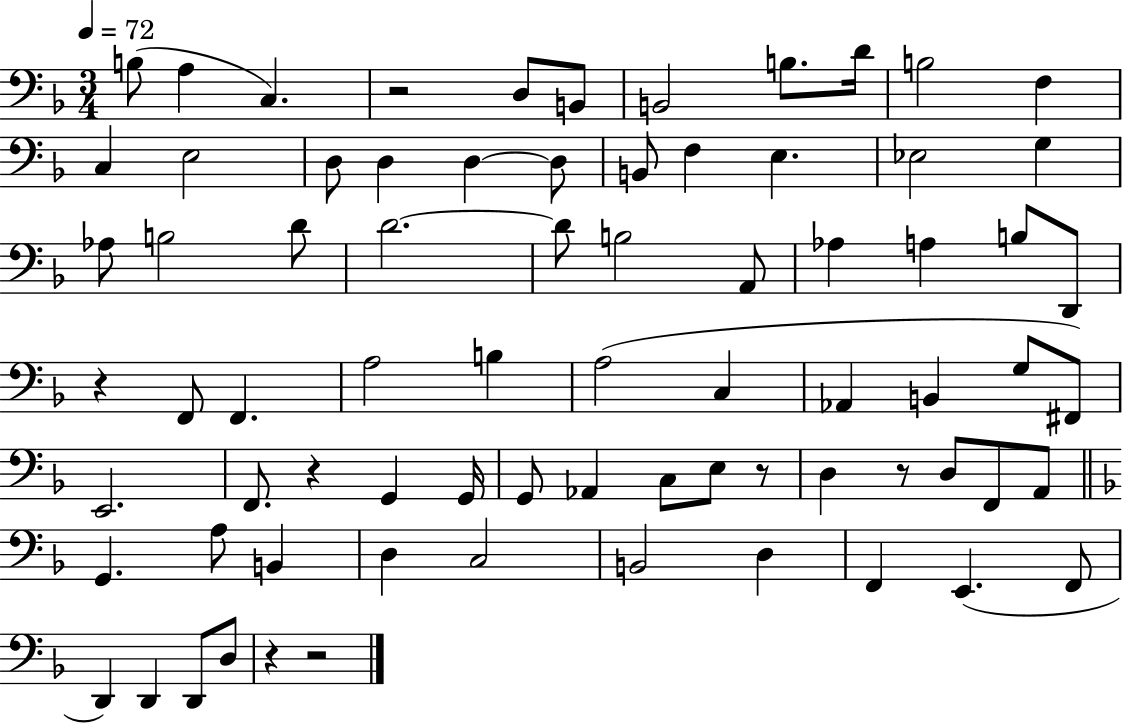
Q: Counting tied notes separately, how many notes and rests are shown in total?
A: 75